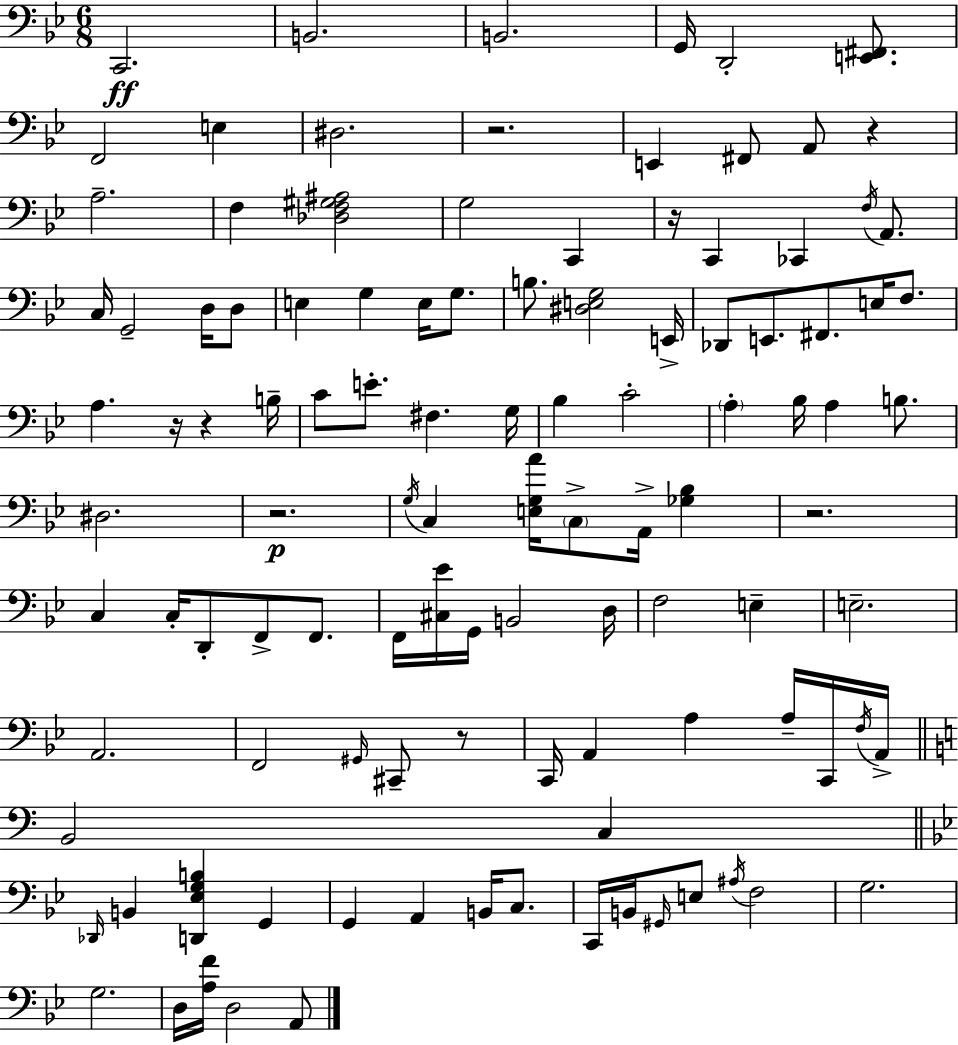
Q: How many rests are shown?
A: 8